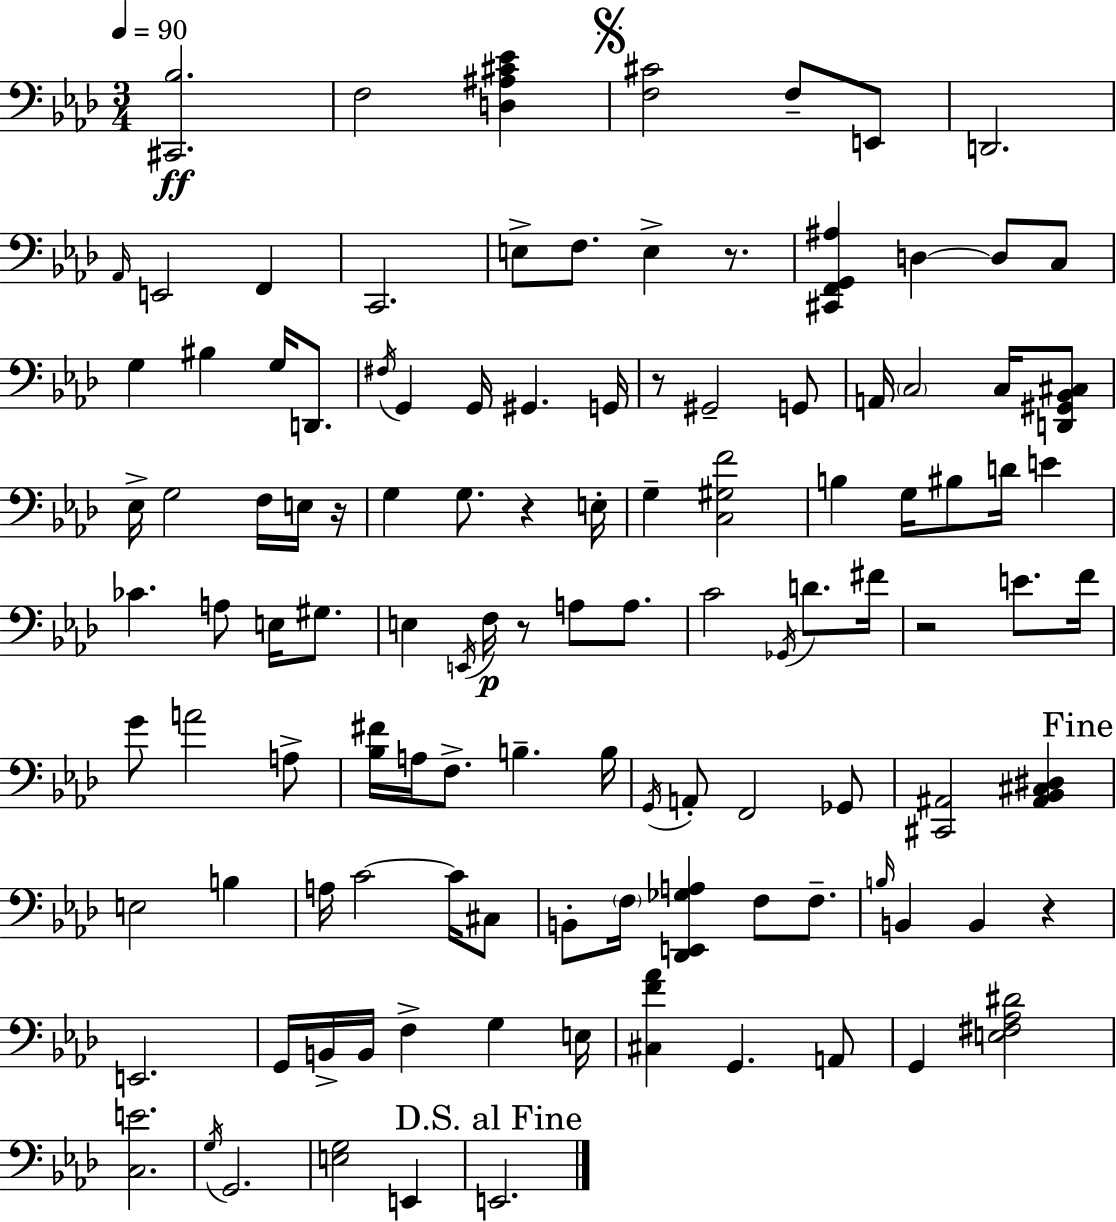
[C#2,Bb3]/h. F3/h [D3,A#3,C#4,Eb4]/q [F3,C#4]/h F3/e E2/e D2/h. {Ab2/s} E2/h F2/q C2/h. E3/e F3/e. E3/q R/e. [C#2,F2,G2,A#3]/q D3/q D3/e C3/e G3/q B#3/q G3/s D2/e. {F#3/s} G2/q G2/s G#2/q. G2/s R/e G#2/h G2/e A2/s C3/h C3/s [D2,G#2,Bb2,C#3]/e Eb3/s G3/h F3/s E3/s R/s G3/q G3/e. R/q E3/s G3/q [C3,G#3,F4]/h B3/q G3/s B#3/e D4/s E4/q Cb4/q. A3/e E3/s G#3/e. E3/q {E2/s} F3/s R/e A3/e A3/e. C4/h {Gb2/s} D4/e. F#4/s R/h E4/e. F4/s G4/e A4/h A3/e [Bb3,F#4]/s A3/s F3/e. B3/q. B3/s {G2/s} A2/e F2/h Gb2/e [C#2,A#2]/h [A#2,Bb2,C#3,D#3]/q E3/h B3/q A3/s C4/h C4/s C#3/e B2/e F3/s [Db2,E2,Gb3,A3]/q F3/e F3/e. {B3/s} B2/q B2/q R/q E2/h. G2/s B2/s B2/s F3/q G3/q E3/s [C#3,F4,Ab4]/q G2/q. A2/e G2/q [E3,F#3,Ab3,D#4]/h [C3,E4]/h. {G3/s} G2/h. [E3,G3]/h E2/q E2/h.